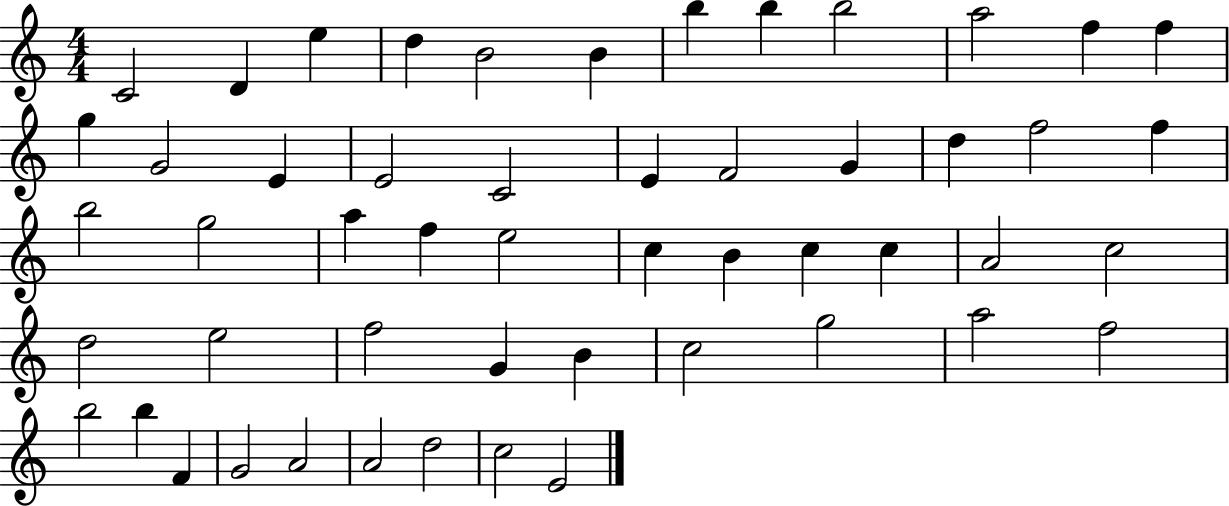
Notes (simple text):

C4/h D4/q E5/q D5/q B4/h B4/q B5/q B5/q B5/h A5/h F5/q F5/q G5/q G4/h E4/q E4/h C4/h E4/q F4/h G4/q D5/q F5/h F5/q B5/h G5/h A5/q F5/q E5/h C5/q B4/q C5/q C5/q A4/h C5/h D5/h E5/h F5/h G4/q B4/q C5/h G5/h A5/h F5/h B5/h B5/q F4/q G4/h A4/h A4/h D5/h C5/h E4/h